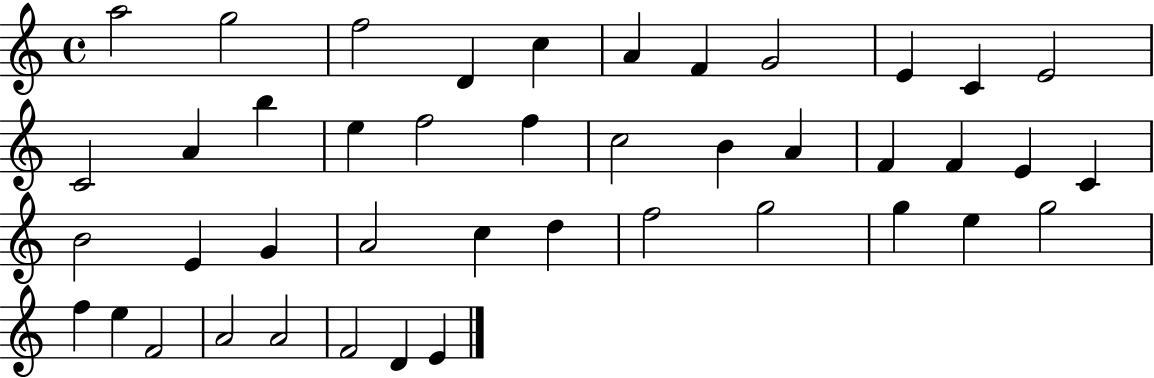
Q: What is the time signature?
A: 4/4